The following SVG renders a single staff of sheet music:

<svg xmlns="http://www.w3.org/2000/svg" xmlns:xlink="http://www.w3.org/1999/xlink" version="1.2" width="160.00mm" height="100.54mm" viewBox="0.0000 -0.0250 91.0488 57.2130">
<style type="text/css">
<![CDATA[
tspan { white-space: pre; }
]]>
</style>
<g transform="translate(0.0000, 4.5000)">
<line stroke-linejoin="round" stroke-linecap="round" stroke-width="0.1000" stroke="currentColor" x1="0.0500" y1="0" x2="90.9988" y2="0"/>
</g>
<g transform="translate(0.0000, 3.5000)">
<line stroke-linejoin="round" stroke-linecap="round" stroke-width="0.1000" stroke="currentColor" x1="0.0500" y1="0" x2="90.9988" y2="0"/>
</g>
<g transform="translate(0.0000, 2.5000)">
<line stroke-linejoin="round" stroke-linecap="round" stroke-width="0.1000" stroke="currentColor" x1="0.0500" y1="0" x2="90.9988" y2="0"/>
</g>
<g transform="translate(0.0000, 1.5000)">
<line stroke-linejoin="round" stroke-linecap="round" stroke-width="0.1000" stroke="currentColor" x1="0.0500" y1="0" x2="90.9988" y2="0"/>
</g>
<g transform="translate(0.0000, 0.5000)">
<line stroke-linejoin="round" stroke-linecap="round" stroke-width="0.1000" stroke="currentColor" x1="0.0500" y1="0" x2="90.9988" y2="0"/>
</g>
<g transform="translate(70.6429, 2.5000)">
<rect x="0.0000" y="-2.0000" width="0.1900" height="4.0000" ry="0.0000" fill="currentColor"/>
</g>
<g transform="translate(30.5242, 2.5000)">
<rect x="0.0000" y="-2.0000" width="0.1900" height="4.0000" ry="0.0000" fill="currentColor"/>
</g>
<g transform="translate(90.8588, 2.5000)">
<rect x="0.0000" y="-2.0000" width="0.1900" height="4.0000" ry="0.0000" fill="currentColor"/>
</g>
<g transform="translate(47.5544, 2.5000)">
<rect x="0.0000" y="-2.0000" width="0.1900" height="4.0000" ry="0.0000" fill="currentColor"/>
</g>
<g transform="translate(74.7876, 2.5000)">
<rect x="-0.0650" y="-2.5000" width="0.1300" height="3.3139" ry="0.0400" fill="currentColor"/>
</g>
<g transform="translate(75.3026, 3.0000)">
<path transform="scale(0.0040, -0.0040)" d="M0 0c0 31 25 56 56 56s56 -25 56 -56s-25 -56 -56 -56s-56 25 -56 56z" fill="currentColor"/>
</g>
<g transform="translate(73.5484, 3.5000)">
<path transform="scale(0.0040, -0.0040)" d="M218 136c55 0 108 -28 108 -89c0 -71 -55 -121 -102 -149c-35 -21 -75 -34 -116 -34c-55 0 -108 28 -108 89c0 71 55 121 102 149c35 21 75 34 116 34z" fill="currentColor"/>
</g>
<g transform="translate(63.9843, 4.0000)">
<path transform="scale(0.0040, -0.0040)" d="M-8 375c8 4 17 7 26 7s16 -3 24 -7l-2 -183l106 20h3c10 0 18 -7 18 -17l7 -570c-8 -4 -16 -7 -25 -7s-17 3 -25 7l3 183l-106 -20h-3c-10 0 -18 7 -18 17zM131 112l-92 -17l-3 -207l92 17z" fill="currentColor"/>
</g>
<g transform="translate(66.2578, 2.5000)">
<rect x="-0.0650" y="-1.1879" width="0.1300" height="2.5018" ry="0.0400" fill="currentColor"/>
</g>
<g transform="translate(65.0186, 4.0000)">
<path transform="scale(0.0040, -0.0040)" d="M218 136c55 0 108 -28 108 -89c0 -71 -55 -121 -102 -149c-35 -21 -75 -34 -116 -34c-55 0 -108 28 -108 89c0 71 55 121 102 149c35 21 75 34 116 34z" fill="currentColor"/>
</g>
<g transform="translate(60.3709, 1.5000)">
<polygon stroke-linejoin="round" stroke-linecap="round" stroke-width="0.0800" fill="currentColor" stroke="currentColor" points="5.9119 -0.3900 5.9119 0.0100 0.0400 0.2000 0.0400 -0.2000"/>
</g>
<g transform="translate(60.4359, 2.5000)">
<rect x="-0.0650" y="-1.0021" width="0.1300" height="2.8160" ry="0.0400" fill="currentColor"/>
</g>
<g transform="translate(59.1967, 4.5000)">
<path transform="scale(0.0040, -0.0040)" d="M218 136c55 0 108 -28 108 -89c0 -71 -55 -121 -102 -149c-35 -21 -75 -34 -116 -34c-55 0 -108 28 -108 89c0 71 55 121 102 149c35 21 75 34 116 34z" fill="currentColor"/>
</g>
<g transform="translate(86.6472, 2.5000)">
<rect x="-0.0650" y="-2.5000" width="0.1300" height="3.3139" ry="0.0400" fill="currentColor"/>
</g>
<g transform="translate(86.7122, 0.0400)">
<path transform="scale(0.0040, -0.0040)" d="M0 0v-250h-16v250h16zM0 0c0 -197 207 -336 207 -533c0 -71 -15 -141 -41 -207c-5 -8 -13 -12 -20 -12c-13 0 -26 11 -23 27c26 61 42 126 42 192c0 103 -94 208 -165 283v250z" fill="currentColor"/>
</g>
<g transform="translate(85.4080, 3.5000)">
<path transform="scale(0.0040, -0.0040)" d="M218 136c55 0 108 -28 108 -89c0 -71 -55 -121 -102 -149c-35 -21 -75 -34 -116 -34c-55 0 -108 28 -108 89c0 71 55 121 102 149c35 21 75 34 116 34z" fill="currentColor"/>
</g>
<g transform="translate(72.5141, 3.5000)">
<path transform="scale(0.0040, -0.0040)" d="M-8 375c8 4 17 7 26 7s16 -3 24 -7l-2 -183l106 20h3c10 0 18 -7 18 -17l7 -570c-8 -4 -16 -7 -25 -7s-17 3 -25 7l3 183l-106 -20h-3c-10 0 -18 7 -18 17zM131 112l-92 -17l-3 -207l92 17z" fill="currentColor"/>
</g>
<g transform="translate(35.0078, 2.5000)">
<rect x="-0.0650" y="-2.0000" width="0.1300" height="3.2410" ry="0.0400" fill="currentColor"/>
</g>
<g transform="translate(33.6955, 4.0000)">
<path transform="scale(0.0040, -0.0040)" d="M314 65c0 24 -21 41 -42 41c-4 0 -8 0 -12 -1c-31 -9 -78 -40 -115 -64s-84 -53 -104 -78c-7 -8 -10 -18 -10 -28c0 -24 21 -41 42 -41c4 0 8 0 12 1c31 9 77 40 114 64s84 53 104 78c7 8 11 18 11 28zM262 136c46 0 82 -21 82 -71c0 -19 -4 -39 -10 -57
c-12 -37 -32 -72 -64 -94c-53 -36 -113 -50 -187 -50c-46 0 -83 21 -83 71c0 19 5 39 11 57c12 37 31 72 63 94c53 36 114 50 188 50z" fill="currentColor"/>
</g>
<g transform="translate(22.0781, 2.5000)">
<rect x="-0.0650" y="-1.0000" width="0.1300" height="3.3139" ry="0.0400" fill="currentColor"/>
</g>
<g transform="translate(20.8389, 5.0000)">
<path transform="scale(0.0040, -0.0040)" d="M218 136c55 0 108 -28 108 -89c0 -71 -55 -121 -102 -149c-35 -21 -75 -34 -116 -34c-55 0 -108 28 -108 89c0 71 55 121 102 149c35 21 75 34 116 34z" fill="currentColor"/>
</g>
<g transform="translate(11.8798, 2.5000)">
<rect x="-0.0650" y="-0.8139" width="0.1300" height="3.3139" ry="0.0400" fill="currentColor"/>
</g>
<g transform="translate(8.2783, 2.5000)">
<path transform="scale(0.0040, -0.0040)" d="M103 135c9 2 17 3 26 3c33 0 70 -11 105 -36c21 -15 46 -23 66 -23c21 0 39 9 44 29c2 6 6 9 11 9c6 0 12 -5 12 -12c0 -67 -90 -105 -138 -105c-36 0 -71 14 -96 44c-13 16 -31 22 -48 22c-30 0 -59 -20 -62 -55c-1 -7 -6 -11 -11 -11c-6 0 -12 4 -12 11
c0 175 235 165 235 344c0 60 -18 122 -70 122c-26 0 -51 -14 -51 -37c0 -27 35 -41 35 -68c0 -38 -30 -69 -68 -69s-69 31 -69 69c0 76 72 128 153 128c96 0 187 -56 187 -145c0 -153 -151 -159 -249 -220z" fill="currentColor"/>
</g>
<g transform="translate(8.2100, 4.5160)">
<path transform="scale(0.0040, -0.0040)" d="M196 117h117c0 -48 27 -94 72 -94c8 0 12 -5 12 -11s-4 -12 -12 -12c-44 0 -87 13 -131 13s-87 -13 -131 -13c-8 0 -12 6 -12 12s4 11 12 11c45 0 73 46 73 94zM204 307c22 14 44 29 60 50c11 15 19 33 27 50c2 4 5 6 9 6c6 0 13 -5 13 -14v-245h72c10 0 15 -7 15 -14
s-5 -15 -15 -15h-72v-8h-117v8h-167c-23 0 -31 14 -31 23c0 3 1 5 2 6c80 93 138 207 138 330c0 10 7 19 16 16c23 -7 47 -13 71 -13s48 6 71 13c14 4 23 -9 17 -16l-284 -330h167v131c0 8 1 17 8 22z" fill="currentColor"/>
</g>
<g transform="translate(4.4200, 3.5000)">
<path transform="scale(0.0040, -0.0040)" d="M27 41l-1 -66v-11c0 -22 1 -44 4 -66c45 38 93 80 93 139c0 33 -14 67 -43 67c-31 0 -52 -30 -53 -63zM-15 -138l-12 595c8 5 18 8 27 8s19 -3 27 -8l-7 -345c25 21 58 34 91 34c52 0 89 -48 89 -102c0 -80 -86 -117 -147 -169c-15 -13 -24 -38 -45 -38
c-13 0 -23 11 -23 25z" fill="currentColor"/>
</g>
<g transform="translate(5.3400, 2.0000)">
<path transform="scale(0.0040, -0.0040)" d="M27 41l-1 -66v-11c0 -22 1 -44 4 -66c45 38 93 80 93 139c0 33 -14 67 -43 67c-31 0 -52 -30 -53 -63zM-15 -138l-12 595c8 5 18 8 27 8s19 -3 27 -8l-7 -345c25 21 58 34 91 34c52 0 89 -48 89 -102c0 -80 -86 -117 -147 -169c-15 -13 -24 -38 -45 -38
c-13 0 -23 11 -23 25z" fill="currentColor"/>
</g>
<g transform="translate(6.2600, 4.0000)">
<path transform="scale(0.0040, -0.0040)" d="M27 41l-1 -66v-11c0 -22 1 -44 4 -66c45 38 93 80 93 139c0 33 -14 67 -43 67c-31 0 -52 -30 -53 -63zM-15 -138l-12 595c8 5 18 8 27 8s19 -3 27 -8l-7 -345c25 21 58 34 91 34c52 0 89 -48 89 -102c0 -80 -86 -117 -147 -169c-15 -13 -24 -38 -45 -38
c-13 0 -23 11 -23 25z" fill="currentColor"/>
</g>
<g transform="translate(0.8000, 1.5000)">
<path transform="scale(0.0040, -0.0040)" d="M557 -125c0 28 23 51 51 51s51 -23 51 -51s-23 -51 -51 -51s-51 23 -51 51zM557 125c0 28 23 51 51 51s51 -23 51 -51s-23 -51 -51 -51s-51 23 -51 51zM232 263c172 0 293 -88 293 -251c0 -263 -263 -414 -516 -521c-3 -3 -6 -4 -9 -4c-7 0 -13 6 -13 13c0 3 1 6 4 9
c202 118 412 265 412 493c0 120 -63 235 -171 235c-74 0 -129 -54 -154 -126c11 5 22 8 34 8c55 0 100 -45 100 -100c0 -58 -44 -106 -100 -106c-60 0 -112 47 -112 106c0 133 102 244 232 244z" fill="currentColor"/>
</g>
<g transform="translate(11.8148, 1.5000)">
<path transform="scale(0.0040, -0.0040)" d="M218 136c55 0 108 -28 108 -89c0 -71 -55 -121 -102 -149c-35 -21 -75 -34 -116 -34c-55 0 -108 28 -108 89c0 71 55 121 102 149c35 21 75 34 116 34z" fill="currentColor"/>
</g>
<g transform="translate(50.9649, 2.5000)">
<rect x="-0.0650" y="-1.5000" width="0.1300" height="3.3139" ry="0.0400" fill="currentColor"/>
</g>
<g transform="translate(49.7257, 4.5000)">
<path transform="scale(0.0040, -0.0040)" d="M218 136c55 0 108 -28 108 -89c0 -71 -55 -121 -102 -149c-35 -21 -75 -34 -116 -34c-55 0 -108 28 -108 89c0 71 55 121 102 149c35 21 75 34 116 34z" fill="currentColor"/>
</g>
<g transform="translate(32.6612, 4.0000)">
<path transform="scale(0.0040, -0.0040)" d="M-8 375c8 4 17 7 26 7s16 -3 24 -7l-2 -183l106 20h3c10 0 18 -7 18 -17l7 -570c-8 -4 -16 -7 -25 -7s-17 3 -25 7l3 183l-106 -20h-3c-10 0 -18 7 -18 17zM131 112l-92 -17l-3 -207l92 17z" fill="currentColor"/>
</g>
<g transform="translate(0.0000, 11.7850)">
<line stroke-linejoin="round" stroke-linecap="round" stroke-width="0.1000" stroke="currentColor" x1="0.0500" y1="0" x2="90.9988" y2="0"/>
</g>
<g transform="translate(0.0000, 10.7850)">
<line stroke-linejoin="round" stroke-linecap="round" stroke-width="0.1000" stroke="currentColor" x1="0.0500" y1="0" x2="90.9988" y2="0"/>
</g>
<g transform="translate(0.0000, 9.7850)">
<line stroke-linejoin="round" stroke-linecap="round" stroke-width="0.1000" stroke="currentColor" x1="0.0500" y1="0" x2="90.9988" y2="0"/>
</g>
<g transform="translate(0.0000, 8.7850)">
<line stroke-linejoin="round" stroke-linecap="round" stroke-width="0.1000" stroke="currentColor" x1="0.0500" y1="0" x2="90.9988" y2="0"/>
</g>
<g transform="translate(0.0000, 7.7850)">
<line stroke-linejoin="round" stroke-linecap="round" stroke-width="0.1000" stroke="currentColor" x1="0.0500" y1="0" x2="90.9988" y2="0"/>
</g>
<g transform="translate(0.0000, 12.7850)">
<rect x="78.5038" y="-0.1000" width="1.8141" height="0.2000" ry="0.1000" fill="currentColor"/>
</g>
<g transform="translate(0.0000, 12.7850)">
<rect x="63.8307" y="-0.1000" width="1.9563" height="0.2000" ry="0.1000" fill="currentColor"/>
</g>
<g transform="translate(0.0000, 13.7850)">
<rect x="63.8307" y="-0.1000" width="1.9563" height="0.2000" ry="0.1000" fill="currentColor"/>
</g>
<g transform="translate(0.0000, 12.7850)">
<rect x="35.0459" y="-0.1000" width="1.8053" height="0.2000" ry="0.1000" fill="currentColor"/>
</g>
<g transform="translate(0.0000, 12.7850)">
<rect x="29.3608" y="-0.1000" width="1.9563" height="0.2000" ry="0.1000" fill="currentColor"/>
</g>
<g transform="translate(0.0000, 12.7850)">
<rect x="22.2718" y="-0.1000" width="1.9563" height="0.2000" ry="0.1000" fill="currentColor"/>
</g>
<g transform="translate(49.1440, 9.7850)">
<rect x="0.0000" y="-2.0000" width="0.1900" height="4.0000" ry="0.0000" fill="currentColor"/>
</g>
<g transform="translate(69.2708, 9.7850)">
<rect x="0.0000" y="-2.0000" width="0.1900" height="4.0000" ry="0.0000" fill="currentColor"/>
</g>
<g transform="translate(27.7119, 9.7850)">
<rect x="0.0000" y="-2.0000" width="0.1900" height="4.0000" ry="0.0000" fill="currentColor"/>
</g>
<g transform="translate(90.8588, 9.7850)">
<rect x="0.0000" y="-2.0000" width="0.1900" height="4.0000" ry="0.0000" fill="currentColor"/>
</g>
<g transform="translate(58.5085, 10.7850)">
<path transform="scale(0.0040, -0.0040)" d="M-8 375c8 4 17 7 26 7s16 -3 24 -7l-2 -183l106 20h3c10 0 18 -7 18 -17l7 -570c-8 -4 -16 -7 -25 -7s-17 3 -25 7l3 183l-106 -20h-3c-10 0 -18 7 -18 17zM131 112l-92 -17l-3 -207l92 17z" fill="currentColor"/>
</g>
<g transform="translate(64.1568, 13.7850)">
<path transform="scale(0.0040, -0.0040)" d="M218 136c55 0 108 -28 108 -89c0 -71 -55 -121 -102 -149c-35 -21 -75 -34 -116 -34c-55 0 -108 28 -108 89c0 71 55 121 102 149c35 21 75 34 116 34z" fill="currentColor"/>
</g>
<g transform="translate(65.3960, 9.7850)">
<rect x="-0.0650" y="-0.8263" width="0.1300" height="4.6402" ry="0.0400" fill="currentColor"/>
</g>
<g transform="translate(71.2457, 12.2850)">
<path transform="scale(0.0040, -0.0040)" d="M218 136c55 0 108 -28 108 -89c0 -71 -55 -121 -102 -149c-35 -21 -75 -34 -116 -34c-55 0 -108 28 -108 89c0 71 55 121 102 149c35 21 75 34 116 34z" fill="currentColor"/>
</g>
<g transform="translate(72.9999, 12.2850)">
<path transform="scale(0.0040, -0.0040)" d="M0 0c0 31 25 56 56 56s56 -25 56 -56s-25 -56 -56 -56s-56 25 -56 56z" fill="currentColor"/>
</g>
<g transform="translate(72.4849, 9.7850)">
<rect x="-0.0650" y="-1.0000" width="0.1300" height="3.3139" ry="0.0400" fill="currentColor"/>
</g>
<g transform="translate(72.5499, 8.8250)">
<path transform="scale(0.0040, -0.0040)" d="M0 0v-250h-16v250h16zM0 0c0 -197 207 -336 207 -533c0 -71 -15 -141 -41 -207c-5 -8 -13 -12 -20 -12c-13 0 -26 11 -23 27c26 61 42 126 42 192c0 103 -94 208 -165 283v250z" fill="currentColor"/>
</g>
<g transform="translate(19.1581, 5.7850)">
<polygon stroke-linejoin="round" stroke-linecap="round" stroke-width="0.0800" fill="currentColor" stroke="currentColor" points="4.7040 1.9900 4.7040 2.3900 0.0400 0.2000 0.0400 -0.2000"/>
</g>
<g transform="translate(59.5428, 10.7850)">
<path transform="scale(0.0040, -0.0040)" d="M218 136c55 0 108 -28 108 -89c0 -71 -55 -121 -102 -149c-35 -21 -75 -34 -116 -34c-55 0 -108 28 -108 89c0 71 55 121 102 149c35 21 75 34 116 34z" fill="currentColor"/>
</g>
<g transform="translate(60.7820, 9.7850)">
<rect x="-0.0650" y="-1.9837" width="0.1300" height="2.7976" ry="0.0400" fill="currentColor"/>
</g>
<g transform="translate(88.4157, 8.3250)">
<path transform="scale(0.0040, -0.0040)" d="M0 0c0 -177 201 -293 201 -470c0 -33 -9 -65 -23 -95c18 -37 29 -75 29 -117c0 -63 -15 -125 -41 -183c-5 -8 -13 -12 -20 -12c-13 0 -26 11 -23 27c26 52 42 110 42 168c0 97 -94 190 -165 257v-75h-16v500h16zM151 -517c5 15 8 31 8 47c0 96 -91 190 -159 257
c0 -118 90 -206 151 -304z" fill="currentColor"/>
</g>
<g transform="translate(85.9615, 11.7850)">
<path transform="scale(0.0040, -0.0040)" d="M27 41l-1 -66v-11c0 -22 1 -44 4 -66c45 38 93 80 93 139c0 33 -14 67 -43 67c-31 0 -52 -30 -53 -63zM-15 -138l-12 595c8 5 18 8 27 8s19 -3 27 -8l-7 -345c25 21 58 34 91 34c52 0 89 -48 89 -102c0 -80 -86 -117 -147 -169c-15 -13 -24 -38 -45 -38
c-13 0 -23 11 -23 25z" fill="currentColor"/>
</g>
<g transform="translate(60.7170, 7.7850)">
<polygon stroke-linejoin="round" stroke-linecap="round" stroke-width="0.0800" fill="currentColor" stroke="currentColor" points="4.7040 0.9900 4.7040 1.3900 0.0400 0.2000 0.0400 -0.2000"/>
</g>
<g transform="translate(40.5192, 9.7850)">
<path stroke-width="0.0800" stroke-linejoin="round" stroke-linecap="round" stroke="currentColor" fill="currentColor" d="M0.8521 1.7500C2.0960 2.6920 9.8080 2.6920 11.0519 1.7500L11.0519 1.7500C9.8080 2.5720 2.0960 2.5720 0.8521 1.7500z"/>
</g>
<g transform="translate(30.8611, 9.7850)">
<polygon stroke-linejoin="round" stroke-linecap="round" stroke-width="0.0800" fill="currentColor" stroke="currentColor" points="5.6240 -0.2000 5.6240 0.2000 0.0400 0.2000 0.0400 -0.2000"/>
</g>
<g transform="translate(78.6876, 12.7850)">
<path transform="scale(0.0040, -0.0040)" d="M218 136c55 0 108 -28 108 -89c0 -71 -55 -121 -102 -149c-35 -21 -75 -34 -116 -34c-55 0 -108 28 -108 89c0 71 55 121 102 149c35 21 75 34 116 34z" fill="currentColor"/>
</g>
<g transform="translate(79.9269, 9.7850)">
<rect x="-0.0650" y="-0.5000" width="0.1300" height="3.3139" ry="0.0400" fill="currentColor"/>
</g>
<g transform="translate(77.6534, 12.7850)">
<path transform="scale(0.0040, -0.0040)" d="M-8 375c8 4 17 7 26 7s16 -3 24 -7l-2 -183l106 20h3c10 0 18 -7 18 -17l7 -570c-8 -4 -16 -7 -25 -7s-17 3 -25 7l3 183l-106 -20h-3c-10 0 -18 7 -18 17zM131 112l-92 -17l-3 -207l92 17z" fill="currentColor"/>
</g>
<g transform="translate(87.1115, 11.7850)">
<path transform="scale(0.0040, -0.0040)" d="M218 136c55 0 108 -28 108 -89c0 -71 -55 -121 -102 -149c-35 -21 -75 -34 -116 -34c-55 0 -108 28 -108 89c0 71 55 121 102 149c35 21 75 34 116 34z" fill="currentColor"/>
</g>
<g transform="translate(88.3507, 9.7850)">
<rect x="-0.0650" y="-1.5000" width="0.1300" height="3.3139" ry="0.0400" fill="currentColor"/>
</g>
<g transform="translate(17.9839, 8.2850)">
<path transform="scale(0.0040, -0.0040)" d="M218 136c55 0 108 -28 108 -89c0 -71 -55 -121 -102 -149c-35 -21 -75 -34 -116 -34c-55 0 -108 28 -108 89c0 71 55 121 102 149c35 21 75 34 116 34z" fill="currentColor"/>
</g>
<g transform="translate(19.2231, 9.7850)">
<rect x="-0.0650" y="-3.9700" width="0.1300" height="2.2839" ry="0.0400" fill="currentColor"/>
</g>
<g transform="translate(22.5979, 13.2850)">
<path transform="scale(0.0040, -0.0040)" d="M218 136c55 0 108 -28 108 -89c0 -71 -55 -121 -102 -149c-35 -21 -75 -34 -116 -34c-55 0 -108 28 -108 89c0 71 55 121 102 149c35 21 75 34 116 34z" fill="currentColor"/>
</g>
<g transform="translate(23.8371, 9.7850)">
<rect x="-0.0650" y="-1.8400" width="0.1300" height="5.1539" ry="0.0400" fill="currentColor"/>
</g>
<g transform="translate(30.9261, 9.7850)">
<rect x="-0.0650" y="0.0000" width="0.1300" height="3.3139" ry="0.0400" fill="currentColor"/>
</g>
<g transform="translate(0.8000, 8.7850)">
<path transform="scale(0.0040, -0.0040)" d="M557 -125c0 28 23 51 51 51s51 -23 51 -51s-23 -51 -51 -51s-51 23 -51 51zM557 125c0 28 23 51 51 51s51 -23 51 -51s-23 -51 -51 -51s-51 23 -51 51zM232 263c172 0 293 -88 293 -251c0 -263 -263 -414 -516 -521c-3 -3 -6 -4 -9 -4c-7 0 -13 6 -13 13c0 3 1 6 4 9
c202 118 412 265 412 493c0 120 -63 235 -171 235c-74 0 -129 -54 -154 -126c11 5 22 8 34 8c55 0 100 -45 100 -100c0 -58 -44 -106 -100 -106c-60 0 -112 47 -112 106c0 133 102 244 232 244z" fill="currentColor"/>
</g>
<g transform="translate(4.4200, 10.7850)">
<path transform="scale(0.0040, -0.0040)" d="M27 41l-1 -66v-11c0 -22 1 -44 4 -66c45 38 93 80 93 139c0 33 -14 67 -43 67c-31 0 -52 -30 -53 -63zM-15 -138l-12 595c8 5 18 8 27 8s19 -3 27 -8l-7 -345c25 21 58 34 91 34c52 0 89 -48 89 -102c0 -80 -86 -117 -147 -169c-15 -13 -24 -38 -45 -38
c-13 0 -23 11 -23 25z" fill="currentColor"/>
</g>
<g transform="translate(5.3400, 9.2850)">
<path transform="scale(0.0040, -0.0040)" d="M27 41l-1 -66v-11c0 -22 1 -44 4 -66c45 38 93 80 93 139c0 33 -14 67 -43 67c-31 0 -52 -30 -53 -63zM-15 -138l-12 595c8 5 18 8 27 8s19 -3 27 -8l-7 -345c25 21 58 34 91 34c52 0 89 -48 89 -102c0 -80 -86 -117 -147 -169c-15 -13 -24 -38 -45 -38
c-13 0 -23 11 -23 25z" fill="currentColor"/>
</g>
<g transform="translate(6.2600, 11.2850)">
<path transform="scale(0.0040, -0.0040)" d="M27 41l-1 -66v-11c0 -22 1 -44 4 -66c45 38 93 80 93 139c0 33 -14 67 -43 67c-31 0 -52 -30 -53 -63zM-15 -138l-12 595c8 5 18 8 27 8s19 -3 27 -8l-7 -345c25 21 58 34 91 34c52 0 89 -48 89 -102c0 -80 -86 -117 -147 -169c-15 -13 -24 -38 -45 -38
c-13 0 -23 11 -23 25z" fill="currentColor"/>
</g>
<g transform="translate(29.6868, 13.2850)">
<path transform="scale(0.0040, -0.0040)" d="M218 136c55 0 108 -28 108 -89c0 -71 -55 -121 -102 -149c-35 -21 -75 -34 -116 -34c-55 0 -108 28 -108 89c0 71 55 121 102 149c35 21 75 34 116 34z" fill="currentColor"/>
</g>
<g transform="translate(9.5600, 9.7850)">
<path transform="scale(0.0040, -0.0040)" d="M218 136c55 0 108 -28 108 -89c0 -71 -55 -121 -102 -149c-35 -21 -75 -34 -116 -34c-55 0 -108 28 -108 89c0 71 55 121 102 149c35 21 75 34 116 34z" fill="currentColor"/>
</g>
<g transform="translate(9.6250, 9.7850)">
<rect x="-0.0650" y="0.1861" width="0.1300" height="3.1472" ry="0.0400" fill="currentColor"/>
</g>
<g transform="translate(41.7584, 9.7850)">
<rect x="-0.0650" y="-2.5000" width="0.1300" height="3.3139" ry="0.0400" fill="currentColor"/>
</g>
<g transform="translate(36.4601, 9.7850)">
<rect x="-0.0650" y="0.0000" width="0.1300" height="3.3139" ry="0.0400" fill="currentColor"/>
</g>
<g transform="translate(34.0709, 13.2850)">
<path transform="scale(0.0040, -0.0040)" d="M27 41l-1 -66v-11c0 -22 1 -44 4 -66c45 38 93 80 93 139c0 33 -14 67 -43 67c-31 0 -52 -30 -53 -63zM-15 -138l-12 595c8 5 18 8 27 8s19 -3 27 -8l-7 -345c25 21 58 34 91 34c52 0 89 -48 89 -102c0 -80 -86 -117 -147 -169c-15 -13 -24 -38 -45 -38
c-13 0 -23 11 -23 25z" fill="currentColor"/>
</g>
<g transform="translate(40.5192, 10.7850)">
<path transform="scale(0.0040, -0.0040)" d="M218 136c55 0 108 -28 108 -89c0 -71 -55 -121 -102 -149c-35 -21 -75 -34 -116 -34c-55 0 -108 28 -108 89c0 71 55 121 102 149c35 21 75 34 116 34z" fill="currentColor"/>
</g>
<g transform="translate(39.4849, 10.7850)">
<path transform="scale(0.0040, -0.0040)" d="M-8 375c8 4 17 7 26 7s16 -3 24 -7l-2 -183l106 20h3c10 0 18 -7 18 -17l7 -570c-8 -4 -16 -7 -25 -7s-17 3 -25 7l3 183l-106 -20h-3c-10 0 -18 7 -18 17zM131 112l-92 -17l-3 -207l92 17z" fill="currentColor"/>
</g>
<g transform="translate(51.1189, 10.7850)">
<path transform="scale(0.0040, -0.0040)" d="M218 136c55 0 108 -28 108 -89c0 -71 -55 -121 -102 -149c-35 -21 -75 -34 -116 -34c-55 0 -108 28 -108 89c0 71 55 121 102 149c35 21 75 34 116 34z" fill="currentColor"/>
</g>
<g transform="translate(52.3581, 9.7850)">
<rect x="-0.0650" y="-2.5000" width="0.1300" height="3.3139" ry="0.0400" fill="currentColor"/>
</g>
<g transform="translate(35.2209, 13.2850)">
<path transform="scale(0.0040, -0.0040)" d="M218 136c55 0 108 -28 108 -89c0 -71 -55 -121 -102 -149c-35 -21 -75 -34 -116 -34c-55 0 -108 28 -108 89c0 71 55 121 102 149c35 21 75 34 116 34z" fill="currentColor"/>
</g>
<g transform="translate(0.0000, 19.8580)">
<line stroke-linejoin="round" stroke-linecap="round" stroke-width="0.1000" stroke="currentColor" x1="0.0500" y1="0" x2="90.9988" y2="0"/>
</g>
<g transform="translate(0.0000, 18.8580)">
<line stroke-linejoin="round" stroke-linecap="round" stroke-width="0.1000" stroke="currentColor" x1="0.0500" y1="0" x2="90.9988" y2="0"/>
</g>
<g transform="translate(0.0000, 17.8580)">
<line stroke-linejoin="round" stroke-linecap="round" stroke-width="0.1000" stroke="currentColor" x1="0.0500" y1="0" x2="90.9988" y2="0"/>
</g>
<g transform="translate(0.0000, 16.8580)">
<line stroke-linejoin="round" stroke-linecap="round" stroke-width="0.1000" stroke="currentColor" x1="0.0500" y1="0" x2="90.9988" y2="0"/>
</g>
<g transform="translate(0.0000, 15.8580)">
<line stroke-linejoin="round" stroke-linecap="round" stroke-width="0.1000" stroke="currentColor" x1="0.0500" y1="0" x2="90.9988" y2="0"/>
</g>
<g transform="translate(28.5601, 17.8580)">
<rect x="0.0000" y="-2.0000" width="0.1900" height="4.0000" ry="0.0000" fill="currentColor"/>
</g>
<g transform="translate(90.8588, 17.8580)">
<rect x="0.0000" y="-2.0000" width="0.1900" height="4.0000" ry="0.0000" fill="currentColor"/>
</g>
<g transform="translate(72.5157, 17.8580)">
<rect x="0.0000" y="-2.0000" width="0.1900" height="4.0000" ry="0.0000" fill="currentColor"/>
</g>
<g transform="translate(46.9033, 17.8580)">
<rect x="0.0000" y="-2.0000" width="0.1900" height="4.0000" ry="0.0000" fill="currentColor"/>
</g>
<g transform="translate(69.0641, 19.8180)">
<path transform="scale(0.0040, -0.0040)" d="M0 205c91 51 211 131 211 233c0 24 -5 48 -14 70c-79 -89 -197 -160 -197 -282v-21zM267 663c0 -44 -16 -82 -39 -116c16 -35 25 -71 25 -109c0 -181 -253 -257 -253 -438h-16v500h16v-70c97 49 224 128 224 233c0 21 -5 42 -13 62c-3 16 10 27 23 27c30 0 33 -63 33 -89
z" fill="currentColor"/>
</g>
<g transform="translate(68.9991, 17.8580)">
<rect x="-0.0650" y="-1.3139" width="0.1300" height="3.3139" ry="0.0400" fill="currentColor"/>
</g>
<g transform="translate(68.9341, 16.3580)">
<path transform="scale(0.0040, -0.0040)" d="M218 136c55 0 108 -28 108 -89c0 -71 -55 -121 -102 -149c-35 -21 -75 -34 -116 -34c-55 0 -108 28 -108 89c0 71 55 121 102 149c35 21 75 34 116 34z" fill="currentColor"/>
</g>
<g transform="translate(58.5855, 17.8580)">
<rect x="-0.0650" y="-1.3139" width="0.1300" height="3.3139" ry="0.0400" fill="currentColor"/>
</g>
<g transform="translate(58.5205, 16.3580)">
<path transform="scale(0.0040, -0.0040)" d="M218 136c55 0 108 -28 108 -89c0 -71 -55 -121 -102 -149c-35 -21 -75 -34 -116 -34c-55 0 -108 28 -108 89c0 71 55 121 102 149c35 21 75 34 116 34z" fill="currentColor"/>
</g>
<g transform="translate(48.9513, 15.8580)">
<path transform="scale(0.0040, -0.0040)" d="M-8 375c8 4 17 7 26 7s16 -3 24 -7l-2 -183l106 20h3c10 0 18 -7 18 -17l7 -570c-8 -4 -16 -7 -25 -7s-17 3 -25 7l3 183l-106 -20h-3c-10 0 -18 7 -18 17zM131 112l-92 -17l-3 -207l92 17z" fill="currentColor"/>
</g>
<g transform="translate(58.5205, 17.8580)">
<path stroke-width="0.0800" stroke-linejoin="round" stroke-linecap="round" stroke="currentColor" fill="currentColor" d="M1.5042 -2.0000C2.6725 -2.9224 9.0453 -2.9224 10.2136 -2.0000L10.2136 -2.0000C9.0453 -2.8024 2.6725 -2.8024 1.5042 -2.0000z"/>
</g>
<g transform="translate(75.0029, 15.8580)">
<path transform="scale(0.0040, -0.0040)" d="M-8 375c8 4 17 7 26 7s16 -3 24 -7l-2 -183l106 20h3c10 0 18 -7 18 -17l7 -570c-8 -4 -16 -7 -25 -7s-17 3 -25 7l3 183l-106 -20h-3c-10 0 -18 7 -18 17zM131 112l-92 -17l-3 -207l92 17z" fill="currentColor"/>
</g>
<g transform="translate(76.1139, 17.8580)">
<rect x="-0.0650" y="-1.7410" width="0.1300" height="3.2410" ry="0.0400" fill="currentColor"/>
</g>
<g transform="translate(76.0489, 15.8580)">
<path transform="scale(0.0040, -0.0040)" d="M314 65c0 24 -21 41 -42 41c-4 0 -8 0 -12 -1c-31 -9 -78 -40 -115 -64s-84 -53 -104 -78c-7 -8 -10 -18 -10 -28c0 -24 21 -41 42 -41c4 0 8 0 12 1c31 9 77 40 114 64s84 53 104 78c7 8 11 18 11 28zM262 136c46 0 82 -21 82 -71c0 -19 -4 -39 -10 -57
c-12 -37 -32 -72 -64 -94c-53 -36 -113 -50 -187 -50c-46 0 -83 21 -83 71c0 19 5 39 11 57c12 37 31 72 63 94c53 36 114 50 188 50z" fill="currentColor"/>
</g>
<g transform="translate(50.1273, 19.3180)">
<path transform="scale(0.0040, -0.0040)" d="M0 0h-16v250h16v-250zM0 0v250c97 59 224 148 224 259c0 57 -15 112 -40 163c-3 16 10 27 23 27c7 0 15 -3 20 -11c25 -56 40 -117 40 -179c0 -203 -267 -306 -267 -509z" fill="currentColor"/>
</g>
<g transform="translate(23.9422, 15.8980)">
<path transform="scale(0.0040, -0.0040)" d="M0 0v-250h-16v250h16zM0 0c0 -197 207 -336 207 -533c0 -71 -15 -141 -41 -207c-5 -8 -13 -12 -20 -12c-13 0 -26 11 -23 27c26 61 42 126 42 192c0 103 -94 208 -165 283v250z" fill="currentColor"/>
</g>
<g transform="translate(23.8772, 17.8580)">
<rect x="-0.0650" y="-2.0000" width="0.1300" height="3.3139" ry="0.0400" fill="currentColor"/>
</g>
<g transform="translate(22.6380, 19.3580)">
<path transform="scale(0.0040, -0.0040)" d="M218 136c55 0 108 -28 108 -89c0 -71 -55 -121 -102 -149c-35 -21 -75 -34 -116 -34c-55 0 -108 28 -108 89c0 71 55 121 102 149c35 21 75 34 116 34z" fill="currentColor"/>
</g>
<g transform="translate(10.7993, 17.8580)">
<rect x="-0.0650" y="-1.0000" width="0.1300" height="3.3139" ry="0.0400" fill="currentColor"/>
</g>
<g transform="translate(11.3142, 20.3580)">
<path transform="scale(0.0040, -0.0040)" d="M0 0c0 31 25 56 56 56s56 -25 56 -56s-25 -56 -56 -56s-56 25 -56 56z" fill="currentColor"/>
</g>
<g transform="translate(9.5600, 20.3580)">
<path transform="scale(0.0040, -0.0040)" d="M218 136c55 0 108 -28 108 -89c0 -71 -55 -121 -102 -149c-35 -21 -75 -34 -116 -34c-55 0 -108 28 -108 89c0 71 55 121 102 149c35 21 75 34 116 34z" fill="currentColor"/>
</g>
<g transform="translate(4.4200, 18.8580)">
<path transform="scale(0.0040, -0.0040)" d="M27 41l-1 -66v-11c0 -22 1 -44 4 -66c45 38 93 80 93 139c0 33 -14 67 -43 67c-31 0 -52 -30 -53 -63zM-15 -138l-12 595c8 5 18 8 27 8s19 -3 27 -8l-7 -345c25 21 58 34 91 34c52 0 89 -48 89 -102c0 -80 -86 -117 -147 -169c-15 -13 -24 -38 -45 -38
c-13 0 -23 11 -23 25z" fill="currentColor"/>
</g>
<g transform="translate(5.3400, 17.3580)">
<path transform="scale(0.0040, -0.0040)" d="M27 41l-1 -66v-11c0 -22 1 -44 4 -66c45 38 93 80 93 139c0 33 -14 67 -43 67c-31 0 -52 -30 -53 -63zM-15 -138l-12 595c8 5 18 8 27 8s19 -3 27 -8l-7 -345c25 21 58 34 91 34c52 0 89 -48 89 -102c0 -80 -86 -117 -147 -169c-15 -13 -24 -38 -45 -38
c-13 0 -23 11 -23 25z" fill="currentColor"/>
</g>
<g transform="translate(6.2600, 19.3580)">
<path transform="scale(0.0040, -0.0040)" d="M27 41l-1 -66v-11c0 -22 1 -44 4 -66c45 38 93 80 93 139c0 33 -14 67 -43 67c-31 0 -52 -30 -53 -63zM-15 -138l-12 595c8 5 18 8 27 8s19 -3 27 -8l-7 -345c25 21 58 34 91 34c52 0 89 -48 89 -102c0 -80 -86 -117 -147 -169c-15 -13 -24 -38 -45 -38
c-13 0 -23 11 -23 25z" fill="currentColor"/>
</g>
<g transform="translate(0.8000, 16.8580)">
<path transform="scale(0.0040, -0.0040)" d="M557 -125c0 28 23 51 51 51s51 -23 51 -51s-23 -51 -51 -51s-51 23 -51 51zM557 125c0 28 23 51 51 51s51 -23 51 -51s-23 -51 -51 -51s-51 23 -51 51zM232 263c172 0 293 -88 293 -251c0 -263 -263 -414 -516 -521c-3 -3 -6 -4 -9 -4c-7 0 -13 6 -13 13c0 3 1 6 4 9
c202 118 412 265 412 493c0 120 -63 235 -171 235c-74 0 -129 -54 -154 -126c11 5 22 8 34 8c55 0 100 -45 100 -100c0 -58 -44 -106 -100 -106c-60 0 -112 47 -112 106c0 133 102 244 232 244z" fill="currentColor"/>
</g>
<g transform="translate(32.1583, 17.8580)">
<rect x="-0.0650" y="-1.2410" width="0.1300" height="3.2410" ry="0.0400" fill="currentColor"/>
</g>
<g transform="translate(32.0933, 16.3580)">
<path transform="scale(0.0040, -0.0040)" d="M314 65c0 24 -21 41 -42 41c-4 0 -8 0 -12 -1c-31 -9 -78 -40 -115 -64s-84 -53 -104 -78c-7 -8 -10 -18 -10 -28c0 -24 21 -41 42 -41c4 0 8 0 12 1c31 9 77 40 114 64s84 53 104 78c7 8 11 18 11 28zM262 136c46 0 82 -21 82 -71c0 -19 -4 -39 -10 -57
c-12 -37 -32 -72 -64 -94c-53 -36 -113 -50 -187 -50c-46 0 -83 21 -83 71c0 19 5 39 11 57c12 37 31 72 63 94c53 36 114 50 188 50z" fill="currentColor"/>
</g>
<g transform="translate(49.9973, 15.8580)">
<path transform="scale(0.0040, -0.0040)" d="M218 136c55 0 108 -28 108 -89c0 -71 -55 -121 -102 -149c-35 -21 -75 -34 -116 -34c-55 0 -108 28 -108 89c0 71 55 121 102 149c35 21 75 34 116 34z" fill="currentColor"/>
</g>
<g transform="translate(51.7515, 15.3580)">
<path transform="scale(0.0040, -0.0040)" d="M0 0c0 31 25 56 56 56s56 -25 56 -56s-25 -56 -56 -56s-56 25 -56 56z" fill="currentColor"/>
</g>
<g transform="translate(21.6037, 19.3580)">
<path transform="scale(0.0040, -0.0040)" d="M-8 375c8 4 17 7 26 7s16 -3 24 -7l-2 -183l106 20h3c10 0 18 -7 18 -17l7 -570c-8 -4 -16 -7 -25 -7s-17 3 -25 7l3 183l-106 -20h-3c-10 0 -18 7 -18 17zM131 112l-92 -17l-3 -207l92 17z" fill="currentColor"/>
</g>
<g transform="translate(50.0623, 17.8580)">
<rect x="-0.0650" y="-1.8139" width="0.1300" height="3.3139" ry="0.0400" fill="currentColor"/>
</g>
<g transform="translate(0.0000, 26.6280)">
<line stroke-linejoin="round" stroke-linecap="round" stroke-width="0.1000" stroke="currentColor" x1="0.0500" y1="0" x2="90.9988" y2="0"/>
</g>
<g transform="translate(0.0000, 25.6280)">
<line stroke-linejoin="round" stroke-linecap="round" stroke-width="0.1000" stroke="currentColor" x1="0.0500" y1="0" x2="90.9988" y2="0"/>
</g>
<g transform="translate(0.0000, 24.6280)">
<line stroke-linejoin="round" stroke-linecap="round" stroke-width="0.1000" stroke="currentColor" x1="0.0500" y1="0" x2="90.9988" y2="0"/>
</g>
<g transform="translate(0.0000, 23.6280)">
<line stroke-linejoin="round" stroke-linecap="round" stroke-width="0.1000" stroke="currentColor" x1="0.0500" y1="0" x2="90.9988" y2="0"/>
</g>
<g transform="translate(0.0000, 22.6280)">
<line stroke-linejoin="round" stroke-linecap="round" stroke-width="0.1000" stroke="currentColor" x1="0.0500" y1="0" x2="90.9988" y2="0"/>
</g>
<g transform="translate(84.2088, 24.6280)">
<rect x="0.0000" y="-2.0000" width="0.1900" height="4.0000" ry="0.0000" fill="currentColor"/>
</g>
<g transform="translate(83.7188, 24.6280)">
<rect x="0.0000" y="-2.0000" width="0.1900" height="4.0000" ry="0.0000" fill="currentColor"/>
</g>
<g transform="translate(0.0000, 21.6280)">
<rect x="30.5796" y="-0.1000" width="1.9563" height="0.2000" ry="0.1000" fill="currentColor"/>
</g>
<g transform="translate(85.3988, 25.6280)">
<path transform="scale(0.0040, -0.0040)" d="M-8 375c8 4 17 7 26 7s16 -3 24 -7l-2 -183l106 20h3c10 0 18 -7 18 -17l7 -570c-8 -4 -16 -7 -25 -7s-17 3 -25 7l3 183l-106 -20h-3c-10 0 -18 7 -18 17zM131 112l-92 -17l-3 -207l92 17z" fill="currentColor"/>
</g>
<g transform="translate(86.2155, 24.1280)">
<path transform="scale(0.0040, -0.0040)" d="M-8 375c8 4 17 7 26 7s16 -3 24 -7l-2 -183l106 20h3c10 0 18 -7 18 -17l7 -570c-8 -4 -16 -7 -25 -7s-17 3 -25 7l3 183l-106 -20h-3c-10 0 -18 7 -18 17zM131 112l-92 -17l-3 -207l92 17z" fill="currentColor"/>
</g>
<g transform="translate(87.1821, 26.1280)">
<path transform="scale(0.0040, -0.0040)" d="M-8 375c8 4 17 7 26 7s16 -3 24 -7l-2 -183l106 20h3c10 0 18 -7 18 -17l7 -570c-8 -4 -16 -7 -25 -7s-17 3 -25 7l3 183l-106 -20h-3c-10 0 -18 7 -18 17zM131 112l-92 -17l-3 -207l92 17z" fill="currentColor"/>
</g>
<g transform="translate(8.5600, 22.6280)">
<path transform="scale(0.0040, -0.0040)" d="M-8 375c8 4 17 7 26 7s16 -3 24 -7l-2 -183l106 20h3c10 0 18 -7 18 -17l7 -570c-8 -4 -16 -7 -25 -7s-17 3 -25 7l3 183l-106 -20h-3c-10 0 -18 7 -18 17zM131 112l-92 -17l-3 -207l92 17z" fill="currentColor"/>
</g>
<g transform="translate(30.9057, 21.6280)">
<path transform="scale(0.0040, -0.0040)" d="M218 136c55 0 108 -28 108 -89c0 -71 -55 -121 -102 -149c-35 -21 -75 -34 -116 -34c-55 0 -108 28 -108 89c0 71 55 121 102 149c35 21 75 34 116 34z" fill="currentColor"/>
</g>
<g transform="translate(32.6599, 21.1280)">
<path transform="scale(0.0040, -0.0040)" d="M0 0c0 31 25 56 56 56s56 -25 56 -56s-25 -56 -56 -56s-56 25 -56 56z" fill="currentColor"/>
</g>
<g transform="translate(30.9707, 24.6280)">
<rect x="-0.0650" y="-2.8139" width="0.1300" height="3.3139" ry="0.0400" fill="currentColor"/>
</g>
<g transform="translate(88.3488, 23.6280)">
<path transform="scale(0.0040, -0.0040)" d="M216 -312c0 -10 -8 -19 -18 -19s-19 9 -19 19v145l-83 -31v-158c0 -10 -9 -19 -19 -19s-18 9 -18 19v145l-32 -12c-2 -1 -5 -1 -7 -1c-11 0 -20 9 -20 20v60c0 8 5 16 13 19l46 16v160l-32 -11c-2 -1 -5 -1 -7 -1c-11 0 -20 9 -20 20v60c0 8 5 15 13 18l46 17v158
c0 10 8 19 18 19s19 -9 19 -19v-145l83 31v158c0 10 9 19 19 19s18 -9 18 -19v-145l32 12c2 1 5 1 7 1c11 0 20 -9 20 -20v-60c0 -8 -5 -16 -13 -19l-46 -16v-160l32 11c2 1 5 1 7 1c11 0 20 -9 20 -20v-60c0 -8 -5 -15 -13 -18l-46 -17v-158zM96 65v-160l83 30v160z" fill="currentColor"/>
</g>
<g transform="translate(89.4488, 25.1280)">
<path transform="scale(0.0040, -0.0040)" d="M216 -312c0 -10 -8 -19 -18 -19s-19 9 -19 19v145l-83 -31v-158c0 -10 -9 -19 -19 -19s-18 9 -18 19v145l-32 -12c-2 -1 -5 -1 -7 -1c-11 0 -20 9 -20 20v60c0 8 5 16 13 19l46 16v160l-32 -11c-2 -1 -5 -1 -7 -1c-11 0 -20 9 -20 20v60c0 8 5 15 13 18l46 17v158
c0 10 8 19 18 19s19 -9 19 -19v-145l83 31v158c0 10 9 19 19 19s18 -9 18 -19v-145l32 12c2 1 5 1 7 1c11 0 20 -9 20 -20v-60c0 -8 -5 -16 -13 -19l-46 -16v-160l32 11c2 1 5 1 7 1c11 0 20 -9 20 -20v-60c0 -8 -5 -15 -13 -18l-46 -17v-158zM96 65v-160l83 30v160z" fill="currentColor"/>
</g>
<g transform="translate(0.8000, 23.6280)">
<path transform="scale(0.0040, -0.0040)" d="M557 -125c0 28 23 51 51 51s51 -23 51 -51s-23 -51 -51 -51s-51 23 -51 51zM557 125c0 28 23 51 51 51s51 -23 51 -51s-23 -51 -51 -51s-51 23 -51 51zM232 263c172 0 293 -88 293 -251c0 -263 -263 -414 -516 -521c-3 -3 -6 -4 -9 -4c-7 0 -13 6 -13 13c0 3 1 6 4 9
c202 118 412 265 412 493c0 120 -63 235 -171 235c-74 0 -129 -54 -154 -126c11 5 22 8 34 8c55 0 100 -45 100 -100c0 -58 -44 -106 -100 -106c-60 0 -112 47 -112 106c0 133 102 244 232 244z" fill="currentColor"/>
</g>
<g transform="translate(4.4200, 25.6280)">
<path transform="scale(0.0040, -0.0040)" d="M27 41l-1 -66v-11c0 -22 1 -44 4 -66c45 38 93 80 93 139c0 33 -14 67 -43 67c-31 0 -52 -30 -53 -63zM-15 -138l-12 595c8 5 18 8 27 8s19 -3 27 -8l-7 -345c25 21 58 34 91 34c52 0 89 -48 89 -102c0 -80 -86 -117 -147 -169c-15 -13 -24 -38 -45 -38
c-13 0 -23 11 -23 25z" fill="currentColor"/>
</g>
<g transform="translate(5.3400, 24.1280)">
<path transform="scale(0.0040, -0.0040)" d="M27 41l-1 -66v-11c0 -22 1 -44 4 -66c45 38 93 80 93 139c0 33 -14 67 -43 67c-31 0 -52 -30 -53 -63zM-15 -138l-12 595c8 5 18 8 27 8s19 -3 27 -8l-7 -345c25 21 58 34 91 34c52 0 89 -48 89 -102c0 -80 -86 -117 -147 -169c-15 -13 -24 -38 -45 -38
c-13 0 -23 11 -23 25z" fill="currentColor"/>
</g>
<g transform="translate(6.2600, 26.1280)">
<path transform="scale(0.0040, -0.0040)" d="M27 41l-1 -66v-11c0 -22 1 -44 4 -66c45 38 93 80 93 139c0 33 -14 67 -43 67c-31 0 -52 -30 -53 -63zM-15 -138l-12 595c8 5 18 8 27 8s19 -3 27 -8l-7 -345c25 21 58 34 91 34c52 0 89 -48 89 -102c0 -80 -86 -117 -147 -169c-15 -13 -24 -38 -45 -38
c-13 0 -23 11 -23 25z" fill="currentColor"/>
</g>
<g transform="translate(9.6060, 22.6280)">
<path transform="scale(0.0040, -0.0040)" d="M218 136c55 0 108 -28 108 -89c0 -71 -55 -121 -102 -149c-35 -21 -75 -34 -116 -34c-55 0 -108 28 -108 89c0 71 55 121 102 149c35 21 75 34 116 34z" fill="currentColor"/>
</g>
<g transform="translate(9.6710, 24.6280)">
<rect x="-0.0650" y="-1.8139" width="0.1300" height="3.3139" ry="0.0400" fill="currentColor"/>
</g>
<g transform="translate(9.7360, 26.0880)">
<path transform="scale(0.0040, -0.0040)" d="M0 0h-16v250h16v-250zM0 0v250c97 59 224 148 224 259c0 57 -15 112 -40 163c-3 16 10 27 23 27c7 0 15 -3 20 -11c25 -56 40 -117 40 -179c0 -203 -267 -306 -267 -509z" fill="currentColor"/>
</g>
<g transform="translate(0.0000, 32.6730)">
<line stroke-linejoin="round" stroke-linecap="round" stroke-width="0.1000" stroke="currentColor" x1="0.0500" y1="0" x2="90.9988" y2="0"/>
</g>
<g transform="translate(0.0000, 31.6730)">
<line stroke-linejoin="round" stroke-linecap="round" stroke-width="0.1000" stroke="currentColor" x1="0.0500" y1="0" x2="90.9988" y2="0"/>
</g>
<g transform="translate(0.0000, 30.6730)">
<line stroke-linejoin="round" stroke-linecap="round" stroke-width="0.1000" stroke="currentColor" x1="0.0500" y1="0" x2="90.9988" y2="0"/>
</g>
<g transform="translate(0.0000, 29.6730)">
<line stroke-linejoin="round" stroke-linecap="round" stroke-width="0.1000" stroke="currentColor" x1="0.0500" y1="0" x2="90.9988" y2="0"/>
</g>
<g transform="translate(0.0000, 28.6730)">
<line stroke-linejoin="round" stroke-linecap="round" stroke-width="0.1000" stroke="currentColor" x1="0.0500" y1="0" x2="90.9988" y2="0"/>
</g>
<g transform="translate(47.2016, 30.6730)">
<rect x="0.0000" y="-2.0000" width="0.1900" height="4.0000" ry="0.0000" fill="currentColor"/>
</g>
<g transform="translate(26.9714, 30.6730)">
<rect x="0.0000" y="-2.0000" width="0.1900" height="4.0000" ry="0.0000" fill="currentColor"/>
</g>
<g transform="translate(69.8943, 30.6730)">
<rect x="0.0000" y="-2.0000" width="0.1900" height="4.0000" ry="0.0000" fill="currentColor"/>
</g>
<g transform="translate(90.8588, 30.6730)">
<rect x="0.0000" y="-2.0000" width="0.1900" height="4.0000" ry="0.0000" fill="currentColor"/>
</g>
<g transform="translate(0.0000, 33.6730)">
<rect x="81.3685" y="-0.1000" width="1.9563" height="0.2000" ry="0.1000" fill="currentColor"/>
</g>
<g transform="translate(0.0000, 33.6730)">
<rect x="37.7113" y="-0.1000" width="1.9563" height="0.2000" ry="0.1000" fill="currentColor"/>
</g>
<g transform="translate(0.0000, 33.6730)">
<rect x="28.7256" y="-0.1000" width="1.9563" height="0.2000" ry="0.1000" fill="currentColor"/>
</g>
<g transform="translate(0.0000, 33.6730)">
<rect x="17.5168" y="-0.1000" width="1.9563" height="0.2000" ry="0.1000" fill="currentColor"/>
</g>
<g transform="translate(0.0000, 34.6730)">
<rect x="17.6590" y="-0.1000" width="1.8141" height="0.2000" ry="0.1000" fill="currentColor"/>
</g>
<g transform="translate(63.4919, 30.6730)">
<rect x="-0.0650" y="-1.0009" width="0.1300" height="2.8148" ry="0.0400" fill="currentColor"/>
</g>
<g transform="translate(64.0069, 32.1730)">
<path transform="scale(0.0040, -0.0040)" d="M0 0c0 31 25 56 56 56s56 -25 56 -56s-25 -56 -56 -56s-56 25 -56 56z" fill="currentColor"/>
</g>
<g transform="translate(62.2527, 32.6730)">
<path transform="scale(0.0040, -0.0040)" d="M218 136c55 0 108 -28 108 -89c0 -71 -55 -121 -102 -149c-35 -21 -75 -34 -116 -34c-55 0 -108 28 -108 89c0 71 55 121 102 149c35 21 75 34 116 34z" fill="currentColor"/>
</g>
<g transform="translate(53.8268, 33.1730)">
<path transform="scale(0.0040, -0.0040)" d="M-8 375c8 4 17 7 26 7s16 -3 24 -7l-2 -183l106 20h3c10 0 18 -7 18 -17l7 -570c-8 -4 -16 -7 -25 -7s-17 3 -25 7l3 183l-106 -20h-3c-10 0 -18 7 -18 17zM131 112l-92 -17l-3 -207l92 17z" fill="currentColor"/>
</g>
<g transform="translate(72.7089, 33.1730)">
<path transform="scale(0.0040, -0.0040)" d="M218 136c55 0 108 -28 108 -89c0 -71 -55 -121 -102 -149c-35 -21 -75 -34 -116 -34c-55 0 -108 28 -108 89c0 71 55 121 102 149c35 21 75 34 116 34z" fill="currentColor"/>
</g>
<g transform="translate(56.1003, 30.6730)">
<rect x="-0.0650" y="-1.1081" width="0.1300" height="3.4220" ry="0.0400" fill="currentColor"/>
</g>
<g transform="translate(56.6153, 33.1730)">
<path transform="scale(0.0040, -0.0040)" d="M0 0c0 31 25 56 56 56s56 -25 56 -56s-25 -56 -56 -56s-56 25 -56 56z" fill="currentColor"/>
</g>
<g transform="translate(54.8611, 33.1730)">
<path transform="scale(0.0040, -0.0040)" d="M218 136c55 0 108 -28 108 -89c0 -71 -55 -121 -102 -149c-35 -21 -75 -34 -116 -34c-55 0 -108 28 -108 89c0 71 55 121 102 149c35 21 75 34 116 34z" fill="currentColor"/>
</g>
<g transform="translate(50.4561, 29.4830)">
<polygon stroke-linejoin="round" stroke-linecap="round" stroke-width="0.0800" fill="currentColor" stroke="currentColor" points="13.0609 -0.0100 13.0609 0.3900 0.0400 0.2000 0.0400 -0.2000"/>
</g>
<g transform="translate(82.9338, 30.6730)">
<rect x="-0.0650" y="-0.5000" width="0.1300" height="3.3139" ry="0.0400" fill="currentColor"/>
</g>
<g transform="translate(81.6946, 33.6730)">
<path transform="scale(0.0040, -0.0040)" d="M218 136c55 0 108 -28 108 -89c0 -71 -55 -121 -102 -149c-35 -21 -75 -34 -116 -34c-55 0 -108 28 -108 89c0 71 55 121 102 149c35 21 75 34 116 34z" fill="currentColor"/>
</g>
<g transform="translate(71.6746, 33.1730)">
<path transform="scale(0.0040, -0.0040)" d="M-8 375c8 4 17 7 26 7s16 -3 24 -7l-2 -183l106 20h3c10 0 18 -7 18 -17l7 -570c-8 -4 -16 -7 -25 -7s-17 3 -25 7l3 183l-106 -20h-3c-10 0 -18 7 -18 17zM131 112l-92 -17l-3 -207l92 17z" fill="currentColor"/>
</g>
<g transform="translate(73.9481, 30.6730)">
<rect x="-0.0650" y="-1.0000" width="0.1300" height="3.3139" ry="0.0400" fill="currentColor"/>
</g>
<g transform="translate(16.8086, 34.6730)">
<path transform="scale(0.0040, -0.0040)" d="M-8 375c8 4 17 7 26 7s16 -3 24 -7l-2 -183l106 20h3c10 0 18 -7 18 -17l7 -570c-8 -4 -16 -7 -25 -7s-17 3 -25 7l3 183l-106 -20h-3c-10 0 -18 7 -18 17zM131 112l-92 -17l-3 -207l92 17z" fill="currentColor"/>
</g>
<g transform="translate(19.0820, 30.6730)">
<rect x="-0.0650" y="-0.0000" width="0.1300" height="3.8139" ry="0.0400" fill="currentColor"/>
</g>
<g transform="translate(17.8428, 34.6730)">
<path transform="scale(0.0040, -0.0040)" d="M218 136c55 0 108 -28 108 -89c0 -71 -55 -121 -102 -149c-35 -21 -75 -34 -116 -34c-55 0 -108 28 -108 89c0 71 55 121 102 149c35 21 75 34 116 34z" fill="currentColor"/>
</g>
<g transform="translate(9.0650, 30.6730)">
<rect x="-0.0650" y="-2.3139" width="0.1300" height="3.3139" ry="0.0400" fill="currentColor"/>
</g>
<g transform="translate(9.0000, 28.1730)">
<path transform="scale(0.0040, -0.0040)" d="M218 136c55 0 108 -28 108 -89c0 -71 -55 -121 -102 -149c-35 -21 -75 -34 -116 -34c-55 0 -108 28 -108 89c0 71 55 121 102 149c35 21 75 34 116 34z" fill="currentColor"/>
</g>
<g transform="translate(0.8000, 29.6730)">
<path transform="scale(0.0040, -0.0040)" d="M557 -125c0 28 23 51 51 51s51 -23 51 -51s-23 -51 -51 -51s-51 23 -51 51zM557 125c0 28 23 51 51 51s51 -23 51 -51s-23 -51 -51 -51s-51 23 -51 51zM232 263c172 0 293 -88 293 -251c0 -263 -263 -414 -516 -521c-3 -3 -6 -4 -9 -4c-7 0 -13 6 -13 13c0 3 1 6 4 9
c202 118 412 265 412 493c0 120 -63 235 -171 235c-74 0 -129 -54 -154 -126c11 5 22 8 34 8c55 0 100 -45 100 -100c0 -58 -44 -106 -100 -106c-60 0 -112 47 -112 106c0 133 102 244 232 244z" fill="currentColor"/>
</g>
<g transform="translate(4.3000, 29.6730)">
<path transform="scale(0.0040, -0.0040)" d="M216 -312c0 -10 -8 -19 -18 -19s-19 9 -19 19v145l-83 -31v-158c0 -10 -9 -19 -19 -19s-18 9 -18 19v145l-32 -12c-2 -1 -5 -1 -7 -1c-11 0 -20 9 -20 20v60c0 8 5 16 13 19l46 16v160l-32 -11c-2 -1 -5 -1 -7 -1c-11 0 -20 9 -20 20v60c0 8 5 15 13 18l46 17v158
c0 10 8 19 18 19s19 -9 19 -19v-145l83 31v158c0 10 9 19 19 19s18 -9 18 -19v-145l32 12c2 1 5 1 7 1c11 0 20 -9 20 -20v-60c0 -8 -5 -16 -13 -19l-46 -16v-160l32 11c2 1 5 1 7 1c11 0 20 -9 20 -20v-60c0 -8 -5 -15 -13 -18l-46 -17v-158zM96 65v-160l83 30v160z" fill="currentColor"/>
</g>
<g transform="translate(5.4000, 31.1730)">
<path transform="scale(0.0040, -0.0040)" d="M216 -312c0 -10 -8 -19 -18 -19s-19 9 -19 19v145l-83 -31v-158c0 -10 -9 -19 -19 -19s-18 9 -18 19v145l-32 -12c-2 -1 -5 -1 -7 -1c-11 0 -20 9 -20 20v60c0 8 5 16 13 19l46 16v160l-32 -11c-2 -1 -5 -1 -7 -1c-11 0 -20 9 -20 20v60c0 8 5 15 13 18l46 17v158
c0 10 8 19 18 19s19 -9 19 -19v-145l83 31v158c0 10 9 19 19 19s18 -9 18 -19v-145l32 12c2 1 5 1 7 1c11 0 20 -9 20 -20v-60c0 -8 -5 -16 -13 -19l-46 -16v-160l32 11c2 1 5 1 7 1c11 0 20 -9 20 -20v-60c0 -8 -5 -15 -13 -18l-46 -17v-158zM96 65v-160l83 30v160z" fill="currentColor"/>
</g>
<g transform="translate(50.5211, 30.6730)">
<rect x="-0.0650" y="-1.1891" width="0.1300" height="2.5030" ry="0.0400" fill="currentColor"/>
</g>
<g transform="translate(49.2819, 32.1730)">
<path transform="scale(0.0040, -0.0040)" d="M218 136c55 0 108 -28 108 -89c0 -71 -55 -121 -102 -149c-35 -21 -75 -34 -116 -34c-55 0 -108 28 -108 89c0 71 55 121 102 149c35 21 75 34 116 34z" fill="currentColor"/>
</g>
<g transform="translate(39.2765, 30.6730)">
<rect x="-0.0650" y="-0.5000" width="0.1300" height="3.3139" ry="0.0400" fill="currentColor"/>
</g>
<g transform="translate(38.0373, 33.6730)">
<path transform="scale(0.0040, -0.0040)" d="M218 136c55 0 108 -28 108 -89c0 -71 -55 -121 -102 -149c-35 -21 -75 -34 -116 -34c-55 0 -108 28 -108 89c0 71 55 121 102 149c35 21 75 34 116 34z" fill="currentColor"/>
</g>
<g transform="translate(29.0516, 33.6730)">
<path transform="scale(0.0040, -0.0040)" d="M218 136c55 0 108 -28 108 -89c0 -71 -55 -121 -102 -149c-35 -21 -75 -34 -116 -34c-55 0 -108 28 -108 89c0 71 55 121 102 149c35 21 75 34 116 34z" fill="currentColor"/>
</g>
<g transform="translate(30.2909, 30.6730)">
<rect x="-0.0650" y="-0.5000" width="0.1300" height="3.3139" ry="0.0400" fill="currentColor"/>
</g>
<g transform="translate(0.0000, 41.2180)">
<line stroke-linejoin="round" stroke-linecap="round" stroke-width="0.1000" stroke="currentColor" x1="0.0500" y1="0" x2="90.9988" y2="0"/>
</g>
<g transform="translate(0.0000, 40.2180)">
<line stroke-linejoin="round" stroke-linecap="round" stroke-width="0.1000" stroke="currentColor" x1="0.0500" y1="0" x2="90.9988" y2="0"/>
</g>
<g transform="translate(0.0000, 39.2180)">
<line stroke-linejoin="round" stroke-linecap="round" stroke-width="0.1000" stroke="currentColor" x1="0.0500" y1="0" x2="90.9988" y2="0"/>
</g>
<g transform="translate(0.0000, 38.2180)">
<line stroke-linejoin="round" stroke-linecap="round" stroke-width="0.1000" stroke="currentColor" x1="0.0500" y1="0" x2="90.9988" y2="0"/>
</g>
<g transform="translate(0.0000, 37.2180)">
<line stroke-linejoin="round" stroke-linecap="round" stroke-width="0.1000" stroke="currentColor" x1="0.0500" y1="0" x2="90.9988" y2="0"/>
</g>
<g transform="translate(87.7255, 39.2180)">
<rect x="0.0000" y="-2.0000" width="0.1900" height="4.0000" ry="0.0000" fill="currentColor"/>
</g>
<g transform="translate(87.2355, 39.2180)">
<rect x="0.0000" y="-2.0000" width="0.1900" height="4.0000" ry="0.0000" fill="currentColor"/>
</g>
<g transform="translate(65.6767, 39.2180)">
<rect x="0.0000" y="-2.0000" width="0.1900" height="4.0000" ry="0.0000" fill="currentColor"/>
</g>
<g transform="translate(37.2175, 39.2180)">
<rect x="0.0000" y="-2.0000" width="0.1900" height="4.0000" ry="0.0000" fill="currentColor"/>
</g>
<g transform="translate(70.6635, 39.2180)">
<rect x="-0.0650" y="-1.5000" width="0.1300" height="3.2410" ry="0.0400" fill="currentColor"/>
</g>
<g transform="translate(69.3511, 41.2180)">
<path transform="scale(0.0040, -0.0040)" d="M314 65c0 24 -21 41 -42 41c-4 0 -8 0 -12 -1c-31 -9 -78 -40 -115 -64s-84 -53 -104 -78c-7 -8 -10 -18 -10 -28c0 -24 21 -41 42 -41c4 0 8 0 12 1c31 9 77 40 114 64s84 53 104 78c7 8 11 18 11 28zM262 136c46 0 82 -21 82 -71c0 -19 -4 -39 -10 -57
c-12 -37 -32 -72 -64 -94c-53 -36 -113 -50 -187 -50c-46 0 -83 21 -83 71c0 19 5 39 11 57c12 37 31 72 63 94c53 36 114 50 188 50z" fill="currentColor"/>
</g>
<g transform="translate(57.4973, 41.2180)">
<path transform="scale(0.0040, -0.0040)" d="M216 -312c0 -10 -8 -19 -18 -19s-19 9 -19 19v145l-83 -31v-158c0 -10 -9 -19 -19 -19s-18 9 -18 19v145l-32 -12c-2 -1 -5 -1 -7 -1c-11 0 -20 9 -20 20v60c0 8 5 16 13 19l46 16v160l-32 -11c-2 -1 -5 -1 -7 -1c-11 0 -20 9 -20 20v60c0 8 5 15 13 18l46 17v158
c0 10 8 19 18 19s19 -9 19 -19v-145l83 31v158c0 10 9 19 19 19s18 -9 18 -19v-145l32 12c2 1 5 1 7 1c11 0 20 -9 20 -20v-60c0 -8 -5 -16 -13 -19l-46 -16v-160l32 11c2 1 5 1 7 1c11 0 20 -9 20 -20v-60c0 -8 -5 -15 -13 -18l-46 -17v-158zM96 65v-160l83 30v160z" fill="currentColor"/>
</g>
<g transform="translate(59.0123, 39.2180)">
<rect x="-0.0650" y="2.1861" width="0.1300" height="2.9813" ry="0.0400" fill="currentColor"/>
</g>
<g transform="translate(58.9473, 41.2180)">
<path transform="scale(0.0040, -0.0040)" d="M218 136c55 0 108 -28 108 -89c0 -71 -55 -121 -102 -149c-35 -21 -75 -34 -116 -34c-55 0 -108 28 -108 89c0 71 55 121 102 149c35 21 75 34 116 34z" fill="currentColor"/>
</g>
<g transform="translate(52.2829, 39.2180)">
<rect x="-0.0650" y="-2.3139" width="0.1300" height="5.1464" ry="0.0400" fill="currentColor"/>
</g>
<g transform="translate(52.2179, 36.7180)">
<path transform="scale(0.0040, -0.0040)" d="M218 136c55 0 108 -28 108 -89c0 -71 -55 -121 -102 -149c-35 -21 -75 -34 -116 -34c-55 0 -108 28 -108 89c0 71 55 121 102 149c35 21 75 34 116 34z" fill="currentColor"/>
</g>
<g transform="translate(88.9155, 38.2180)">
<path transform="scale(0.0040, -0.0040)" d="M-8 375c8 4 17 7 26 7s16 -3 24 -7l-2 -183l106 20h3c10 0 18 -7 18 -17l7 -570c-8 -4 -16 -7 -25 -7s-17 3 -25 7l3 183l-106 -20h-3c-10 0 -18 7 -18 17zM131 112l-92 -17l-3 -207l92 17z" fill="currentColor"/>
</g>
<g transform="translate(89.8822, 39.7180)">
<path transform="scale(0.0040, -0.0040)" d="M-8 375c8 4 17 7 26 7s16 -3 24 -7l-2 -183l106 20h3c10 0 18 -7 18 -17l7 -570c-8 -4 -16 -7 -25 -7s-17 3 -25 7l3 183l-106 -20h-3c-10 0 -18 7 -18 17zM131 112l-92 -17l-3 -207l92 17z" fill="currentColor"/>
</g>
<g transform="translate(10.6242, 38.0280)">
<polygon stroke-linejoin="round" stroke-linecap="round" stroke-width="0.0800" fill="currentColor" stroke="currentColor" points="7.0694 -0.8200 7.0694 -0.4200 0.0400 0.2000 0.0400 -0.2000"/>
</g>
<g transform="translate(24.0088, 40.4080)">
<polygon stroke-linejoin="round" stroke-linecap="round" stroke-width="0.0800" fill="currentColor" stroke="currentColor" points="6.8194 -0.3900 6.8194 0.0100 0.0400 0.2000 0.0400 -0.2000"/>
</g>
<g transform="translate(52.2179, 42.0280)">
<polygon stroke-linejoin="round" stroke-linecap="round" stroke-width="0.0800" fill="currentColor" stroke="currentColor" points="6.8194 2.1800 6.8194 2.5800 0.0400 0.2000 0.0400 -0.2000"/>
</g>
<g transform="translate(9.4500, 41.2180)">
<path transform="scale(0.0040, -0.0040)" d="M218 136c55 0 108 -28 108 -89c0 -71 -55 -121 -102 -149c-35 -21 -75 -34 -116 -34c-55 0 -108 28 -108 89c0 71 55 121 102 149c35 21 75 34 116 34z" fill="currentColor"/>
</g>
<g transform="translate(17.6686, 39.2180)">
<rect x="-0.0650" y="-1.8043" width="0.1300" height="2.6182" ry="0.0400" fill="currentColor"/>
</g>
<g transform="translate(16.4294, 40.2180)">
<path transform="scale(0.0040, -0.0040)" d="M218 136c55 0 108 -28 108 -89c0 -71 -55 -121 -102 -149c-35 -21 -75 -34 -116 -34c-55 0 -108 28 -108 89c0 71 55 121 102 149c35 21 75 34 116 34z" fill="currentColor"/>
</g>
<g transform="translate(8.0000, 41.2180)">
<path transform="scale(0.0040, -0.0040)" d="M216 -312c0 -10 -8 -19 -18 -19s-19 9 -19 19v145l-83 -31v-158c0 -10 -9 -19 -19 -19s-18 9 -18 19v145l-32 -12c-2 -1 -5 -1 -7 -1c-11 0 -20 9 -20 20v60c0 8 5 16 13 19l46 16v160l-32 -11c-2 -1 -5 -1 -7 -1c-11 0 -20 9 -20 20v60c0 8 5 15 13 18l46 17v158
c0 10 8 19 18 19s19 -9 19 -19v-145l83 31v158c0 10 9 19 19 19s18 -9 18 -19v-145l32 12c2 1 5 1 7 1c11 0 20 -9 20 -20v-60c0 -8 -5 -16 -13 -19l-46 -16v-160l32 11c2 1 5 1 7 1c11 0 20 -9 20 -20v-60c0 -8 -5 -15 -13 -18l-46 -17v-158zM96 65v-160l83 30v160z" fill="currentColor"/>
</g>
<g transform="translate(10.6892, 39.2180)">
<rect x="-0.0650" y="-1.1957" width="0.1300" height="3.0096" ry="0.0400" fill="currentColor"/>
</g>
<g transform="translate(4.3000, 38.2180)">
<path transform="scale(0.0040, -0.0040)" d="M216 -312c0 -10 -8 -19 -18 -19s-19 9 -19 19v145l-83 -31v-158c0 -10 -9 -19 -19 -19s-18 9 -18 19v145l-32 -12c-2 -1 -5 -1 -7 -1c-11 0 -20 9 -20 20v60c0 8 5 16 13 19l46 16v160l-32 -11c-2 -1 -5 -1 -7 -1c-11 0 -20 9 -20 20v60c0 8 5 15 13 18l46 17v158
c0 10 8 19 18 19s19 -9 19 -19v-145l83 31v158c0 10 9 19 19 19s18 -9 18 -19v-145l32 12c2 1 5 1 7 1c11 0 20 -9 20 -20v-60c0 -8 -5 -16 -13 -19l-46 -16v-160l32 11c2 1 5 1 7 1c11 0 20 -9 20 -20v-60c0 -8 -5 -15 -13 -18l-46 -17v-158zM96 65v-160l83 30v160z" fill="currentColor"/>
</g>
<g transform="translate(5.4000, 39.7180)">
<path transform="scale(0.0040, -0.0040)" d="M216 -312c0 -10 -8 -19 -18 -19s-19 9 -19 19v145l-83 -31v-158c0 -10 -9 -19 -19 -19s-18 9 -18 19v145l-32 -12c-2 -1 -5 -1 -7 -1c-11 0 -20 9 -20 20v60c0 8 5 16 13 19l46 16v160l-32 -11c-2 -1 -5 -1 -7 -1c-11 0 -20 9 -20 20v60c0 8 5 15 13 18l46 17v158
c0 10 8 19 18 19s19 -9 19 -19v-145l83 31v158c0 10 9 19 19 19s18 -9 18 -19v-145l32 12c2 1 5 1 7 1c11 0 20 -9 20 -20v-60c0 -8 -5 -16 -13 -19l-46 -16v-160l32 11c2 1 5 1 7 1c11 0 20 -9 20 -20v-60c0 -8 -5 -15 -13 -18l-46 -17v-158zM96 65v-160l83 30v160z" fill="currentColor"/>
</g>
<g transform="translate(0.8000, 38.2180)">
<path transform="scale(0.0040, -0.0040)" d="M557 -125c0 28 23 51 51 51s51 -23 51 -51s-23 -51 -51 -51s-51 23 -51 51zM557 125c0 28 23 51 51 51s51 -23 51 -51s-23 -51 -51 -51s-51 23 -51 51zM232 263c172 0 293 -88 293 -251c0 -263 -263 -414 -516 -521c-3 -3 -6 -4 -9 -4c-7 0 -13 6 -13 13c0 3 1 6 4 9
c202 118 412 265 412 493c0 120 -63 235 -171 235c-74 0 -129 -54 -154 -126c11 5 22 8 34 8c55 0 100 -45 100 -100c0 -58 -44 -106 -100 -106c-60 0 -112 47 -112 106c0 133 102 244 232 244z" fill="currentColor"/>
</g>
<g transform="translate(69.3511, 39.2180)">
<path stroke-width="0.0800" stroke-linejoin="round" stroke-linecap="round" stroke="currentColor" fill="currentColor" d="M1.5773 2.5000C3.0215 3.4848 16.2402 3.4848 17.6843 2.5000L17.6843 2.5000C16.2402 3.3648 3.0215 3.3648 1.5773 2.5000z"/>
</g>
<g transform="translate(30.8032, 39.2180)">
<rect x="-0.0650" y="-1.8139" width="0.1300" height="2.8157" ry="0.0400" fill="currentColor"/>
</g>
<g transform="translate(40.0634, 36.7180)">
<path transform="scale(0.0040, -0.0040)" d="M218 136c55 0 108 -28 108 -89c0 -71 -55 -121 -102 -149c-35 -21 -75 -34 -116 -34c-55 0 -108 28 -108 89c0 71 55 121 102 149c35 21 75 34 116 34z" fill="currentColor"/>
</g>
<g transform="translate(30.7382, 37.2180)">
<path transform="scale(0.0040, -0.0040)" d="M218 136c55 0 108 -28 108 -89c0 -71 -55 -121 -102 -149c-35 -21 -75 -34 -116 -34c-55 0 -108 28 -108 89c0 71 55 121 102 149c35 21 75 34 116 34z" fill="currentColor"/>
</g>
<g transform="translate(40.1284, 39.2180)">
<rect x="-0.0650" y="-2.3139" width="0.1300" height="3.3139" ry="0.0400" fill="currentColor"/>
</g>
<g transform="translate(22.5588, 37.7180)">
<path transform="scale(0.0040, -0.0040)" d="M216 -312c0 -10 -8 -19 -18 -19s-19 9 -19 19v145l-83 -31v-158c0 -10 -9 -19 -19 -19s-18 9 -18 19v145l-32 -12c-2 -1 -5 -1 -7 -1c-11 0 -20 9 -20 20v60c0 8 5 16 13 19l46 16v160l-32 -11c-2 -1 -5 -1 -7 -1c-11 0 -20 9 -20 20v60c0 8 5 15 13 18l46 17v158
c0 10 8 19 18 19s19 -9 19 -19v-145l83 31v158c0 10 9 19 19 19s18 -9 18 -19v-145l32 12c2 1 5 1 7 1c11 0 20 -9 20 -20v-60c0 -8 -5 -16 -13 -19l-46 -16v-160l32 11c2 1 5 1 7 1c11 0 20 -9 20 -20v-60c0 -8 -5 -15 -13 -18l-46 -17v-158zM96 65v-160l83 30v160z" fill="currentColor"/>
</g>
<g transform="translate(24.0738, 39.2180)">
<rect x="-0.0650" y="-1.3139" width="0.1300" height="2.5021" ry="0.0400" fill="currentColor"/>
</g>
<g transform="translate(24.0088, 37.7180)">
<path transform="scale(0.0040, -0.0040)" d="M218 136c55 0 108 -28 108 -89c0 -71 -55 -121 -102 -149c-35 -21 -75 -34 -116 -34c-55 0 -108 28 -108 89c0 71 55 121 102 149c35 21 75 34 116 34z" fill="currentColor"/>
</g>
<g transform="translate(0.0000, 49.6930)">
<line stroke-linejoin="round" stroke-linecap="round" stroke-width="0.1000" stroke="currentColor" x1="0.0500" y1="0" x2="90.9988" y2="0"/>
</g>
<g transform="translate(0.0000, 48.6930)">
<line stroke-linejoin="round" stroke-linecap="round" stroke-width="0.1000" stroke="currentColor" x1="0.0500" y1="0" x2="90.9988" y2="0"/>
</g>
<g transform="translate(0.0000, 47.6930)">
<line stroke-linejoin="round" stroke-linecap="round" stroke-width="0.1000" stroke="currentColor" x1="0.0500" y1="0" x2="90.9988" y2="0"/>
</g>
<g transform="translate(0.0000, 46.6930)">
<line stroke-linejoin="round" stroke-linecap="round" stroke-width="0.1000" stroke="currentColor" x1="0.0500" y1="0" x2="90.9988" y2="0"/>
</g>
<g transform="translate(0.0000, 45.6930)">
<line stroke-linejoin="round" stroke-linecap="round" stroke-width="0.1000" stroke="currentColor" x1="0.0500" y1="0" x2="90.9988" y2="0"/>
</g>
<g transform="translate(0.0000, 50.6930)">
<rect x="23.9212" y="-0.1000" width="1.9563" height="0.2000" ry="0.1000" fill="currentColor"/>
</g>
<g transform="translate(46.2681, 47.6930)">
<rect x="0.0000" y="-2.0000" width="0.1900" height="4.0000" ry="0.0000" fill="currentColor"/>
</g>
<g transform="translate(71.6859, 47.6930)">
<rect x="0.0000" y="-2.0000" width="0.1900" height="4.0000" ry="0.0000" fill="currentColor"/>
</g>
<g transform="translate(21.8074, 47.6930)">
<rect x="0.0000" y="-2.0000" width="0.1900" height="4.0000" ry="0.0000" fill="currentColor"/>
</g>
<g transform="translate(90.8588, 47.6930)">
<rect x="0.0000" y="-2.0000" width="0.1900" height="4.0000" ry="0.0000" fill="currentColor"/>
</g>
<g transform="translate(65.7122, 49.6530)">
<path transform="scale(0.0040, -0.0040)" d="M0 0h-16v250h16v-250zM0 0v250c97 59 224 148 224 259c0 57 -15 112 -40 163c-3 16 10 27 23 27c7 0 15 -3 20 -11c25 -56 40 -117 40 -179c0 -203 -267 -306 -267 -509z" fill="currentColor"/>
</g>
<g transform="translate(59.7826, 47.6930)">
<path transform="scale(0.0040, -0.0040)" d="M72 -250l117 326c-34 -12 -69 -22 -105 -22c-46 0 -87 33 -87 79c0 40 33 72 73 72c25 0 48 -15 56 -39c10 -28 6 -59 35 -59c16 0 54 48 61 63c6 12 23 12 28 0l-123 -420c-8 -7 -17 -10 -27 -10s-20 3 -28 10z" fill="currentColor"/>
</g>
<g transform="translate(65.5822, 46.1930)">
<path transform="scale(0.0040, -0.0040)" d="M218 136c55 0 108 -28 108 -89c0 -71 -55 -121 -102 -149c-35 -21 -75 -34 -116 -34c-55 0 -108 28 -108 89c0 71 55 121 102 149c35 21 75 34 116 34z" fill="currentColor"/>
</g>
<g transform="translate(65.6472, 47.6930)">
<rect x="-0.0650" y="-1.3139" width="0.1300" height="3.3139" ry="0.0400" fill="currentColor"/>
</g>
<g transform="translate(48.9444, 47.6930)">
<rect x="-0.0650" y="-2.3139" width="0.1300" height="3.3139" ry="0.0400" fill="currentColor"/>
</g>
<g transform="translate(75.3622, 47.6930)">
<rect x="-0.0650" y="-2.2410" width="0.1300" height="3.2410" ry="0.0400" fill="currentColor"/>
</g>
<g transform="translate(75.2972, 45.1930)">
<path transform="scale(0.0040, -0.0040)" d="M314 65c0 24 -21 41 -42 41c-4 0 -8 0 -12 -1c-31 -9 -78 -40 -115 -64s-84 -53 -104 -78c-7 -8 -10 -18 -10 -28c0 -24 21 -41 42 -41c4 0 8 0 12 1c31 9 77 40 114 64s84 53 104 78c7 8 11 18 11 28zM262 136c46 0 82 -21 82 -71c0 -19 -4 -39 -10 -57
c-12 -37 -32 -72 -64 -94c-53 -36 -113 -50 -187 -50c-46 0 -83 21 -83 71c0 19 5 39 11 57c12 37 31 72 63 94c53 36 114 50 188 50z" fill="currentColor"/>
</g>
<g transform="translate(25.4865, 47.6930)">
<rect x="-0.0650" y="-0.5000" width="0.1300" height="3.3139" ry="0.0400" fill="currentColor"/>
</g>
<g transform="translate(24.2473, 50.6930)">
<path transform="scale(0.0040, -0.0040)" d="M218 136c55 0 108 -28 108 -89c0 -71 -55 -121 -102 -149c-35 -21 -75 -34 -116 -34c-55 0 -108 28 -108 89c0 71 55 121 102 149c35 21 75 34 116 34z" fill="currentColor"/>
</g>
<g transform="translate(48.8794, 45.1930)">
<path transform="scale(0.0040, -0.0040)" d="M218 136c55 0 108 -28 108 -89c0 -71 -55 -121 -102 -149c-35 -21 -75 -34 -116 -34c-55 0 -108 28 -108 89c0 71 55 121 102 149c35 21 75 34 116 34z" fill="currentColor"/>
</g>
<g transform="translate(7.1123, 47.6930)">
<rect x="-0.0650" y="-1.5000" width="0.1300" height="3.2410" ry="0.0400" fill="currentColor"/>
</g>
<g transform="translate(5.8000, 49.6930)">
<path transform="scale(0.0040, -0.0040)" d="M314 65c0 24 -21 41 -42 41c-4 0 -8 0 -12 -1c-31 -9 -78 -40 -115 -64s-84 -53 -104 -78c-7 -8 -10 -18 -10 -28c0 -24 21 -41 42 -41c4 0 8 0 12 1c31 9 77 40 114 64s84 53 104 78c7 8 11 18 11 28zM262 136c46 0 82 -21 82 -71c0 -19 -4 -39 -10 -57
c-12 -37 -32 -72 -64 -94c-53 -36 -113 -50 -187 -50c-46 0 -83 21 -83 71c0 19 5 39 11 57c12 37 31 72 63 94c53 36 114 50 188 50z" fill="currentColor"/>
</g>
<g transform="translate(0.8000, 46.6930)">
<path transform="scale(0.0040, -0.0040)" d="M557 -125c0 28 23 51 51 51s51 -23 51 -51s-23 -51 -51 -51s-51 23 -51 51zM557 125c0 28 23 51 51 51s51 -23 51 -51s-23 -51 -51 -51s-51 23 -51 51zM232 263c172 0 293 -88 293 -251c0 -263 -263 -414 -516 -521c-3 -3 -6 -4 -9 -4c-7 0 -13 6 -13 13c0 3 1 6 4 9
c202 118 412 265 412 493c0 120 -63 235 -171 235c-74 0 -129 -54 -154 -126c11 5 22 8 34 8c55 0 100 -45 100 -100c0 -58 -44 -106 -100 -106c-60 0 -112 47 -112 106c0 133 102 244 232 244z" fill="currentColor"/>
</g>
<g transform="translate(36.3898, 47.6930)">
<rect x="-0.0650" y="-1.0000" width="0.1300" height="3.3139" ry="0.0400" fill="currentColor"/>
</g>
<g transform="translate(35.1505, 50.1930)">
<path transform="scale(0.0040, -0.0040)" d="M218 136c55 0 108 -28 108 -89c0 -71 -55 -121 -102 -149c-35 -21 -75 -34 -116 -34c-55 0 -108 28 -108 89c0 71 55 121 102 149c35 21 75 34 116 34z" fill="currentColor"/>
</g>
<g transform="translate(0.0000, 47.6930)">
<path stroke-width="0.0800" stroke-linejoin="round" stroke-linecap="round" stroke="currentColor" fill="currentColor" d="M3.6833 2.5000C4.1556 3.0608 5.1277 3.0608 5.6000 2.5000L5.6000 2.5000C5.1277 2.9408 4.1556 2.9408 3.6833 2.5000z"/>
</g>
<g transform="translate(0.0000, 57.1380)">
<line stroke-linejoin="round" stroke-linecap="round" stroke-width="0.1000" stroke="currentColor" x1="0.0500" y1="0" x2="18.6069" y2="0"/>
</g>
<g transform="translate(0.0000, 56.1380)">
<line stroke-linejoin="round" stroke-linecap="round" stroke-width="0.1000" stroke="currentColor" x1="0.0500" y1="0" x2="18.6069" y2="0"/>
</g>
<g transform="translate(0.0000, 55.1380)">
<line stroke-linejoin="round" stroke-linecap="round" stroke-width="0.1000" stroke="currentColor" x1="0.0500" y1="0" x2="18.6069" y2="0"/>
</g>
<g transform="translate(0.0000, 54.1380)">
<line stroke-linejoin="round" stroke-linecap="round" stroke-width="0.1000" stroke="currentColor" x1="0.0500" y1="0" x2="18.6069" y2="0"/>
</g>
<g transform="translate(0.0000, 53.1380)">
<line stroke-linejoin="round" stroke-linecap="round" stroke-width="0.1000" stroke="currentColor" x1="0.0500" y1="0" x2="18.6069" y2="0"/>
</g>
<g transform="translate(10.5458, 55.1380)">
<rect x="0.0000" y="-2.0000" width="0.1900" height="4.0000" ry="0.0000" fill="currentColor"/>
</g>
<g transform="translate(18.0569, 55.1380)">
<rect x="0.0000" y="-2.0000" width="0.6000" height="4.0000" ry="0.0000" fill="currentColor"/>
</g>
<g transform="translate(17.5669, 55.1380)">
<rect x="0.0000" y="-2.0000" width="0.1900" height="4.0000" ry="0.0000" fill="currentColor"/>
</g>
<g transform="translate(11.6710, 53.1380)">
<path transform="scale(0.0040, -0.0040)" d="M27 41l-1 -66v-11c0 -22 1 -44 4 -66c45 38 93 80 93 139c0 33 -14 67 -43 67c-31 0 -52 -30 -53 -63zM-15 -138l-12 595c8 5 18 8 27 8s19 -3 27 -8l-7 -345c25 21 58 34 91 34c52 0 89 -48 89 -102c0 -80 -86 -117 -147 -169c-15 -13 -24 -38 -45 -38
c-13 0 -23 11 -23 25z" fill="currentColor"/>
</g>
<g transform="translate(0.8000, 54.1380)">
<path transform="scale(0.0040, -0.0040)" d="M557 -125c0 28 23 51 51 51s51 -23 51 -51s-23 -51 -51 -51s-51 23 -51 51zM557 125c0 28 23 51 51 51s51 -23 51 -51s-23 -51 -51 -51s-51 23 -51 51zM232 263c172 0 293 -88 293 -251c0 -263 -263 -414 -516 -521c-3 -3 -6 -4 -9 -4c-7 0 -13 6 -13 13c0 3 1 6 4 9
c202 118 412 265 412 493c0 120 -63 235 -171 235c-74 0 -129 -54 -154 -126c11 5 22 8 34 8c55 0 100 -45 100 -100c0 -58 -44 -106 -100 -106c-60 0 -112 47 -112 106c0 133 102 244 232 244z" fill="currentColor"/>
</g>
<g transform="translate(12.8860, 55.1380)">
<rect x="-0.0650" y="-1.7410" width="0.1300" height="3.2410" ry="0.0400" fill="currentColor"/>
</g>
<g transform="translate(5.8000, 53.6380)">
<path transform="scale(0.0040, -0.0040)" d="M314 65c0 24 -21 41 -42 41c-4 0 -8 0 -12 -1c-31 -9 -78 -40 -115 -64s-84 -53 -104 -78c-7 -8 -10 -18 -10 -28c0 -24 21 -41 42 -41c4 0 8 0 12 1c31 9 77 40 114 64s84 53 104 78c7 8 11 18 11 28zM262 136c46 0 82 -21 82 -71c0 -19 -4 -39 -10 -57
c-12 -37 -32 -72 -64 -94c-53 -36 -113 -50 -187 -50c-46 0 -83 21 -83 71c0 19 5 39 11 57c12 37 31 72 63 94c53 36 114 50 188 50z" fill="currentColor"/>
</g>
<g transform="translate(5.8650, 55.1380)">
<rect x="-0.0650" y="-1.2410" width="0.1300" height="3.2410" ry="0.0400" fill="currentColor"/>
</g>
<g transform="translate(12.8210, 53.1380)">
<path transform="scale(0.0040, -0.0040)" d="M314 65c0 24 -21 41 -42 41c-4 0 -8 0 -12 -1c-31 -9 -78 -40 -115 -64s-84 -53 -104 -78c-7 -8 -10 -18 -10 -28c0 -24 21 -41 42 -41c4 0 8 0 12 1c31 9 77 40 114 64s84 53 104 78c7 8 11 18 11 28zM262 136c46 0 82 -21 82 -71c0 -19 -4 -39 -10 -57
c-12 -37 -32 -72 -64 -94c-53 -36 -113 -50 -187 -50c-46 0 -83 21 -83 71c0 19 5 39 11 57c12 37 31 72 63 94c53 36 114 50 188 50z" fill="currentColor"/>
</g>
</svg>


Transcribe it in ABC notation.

X:1
T:
M:2/4
L:1/8
K:Eb clef=bass
F,2 F,,2 | =A,,4 | G,,2 G,, =A,, | =B,,3 =B,, |
D,2 G, D,, | D,, _D,, =B,,2- | =B,,2 =B,, C,, | F,,3/2 =E,,2 _G,,/2 |
F,,3 =A,, | G,4 | =A,3/2 G,2- G,/2 | =A,4 |
=A, C3 ||
K:Bm clef=bass
B,2 =C,,2 | E,,2 E,,2 | A,, =F,,3/2 G,,3/2 | =F,,2 E,,2 |
^G,, B,, ^G, A, | B,2 B, ^G,, | G,,4- ||
K:C clef=bass
G,,4 | E,,2 F,,2 | B,2 z G, | B,4 |
G,4 | _A,4 |]